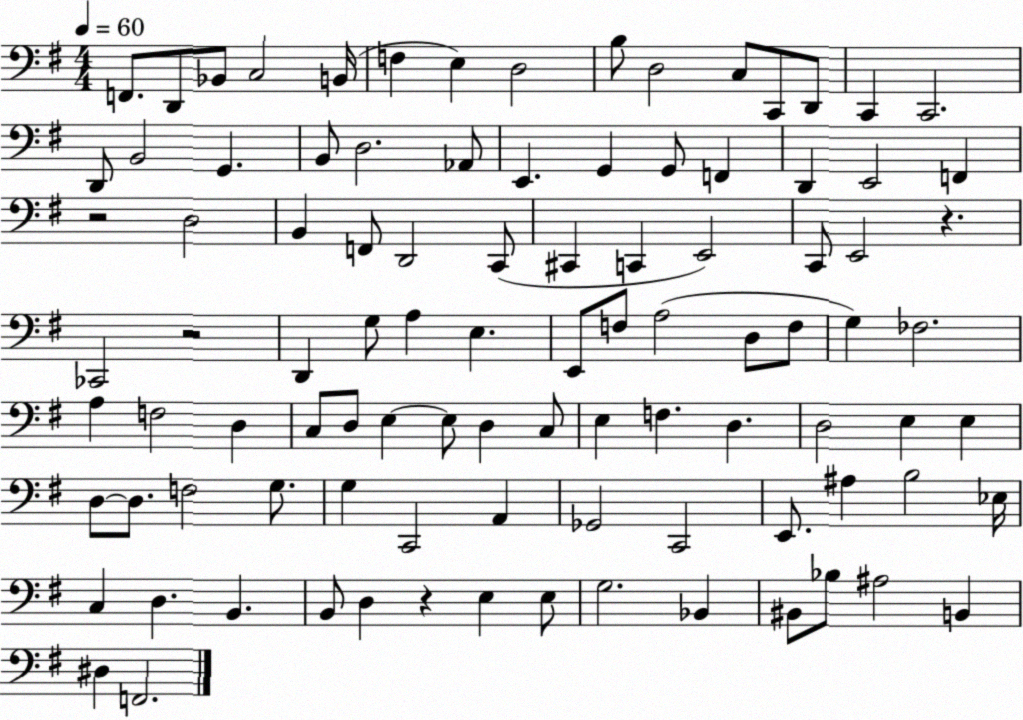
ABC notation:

X:1
T:
M:4/4
L:1/8
Q:1/4=60
K:G clef=bass
=F,,3/2 D,, _B,, C,4 (=B,,/2 | =F,2 E,2) D,4 | B, D,4 C, C,, D,, | C,,2 C,,6 |
D,, B,,4 G,,3 | B,, D,6 _A,, | E,,3 G,,2 G,, =F,,2 | D,,2 E,,4 =F,,2 |
z4 D,4 | B,,2 =F,, D,,4 (C,, | ^C,,2 =C,,2 E,,4) | C,, E,,4 z3 |
_C,,4 z4 | D,,2 G, A,2 E,3 | E,, =F, (A,4 D, =F, | G,2) _F,6 |
A,2 =F,4 D,2 | C, D, E,2- E, D,2 C, | E,2 =F,3 D,3 | D,4 E,2 E,2 |
D,- D,3/2 =F,4 G,3/2 | G,2 C,,4 A,,2 | _G,,4 C,,4 | E,,3/2 ^A,2 B,4 _E,/2 |
C,2 D,3 B,,3 | B,, D,2 z2 E,2 E, | G,6 _B,,2 | ^B,, _B, ^A,4 =B,,2 |
^D,2 =F,,6 |]